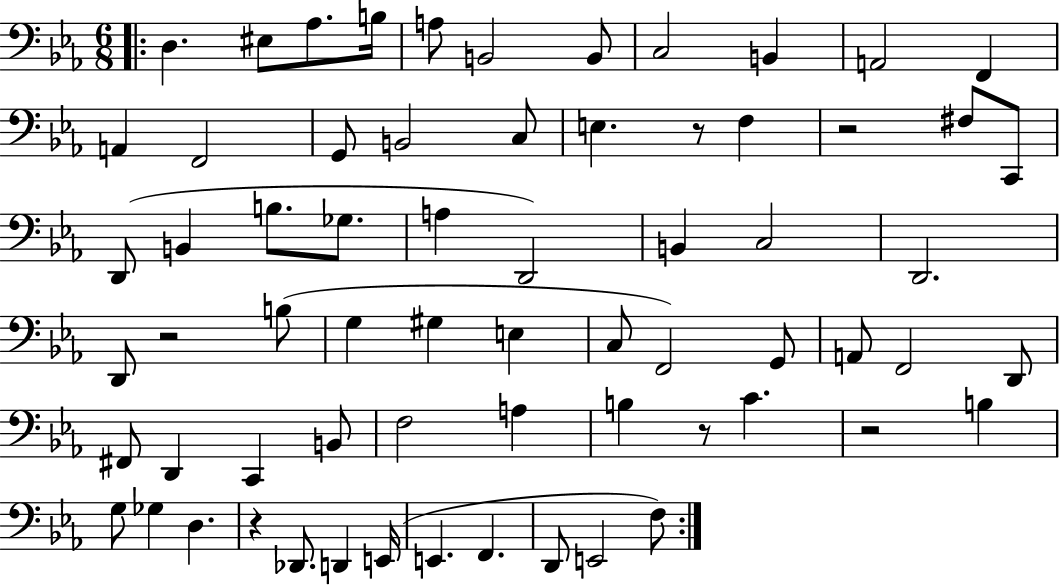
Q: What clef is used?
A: bass